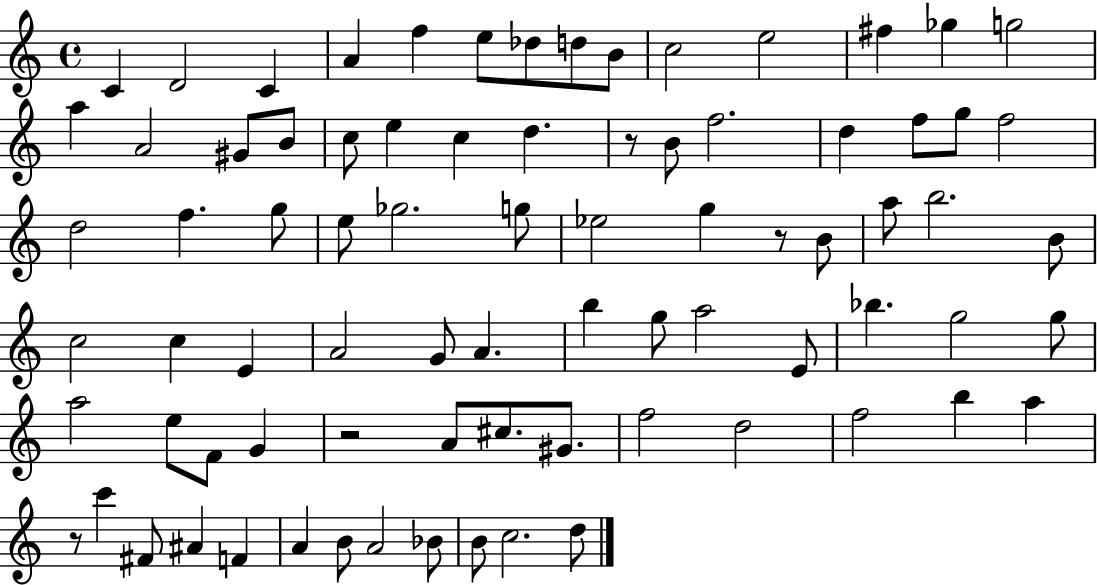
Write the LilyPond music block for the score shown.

{
  \clef treble
  \time 4/4
  \defaultTimeSignature
  \key c \major
  c'4 d'2 c'4 | a'4 f''4 e''8 des''8 d''8 b'8 | c''2 e''2 | fis''4 ges''4 g''2 | \break a''4 a'2 gis'8 b'8 | c''8 e''4 c''4 d''4. | r8 b'8 f''2. | d''4 f''8 g''8 f''2 | \break d''2 f''4. g''8 | e''8 ges''2. g''8 | ees''2 g''4 r8 b'8 | a''8 b''2. b'8 | \break c''2 c''4 e'4 | a'2 g'8 a'4. | b''4 g''8 a''2 e'8 | bes''4. g''2 g''8 | \break a''2 e''8 f'8 g'4 | r2 a'8 cis''8. gis'8. | f''2 d''2 | f''2 b''4 a''4 | \break r8 c'''4 fis'8 ais'4 f'4 | a'4 b'8 a'2 bes'8 | b'8 c''2. d''8 | \bar "|."
}